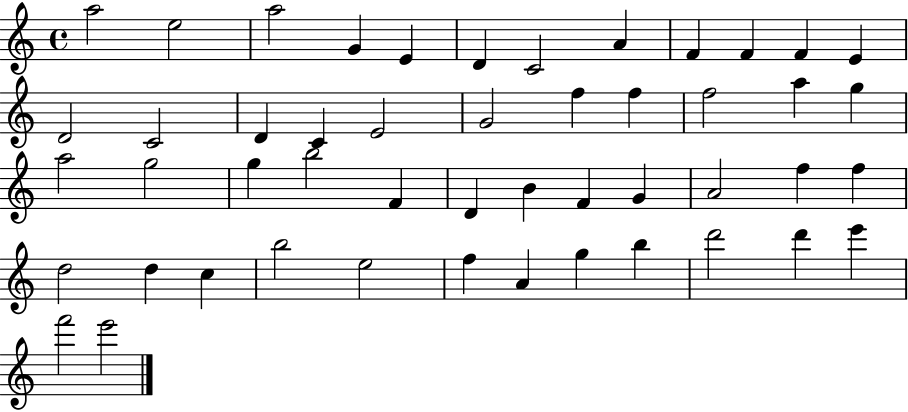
A5/h E5/h A5/h G4/q E4/q D4/q C4/h A4/q F4/q F4/q F4/q E4/q D4/h C4/h D4/q C4/q E4/h G4/h F5/q F5/q F5/h A5/q G5/q A5/h G5/h G5/q B5/h F4/q D4/q B4/q F4/q G4/q A4/h F5/q F5/q D5/h D5/q C5/q B5/h E5/h F5/q A4/q G5/q B5/q D6/h D6/q E6/q F6/h E6/h